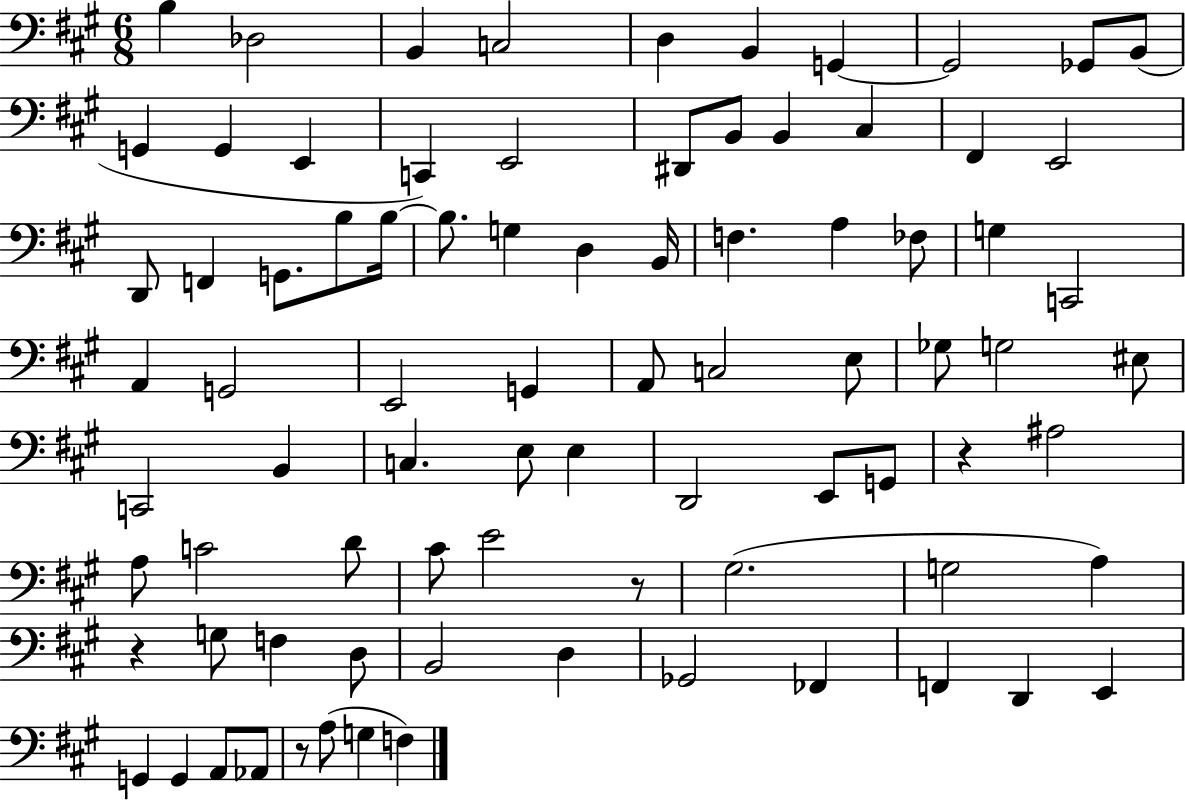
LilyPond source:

{
  \clef bass
  \numericTimeSignature
  \time 6/8
  \key a \major
  b4 des2 | b,4 c2 | d4 b,4 g,4~ | g,2 ges,8 b,8( | \break g,4 g,4 e,4 | c,4) e,2 | dis,8 b,8 b,4 cis4 | fis,4 e,2 | \break d,8 f,4 g,8. b8 b16~ | b8. g4 d4 b,16 | f4. a4 fes8 | g4 c,2 | \break a,4 g,2 | e,2 g,4 | a,8 c2 e8 | ges8 g2 eis8 | \break c,2 b,4 | c4. e8 e4 | d,2 e,8 g,8 | r4 ais2 | \break a8 c'2 d'8 | cis'8 e'2 r8 | gis2.( | g2 a4) | \break r4 g8 f4 d8 | b,2 d4 | ges,2 fes,4 | f,4 d,4 e,4 | \break g,4 g,4 a,8 aes,8 | r8 a8( g4 f4) | \bar "|."
}